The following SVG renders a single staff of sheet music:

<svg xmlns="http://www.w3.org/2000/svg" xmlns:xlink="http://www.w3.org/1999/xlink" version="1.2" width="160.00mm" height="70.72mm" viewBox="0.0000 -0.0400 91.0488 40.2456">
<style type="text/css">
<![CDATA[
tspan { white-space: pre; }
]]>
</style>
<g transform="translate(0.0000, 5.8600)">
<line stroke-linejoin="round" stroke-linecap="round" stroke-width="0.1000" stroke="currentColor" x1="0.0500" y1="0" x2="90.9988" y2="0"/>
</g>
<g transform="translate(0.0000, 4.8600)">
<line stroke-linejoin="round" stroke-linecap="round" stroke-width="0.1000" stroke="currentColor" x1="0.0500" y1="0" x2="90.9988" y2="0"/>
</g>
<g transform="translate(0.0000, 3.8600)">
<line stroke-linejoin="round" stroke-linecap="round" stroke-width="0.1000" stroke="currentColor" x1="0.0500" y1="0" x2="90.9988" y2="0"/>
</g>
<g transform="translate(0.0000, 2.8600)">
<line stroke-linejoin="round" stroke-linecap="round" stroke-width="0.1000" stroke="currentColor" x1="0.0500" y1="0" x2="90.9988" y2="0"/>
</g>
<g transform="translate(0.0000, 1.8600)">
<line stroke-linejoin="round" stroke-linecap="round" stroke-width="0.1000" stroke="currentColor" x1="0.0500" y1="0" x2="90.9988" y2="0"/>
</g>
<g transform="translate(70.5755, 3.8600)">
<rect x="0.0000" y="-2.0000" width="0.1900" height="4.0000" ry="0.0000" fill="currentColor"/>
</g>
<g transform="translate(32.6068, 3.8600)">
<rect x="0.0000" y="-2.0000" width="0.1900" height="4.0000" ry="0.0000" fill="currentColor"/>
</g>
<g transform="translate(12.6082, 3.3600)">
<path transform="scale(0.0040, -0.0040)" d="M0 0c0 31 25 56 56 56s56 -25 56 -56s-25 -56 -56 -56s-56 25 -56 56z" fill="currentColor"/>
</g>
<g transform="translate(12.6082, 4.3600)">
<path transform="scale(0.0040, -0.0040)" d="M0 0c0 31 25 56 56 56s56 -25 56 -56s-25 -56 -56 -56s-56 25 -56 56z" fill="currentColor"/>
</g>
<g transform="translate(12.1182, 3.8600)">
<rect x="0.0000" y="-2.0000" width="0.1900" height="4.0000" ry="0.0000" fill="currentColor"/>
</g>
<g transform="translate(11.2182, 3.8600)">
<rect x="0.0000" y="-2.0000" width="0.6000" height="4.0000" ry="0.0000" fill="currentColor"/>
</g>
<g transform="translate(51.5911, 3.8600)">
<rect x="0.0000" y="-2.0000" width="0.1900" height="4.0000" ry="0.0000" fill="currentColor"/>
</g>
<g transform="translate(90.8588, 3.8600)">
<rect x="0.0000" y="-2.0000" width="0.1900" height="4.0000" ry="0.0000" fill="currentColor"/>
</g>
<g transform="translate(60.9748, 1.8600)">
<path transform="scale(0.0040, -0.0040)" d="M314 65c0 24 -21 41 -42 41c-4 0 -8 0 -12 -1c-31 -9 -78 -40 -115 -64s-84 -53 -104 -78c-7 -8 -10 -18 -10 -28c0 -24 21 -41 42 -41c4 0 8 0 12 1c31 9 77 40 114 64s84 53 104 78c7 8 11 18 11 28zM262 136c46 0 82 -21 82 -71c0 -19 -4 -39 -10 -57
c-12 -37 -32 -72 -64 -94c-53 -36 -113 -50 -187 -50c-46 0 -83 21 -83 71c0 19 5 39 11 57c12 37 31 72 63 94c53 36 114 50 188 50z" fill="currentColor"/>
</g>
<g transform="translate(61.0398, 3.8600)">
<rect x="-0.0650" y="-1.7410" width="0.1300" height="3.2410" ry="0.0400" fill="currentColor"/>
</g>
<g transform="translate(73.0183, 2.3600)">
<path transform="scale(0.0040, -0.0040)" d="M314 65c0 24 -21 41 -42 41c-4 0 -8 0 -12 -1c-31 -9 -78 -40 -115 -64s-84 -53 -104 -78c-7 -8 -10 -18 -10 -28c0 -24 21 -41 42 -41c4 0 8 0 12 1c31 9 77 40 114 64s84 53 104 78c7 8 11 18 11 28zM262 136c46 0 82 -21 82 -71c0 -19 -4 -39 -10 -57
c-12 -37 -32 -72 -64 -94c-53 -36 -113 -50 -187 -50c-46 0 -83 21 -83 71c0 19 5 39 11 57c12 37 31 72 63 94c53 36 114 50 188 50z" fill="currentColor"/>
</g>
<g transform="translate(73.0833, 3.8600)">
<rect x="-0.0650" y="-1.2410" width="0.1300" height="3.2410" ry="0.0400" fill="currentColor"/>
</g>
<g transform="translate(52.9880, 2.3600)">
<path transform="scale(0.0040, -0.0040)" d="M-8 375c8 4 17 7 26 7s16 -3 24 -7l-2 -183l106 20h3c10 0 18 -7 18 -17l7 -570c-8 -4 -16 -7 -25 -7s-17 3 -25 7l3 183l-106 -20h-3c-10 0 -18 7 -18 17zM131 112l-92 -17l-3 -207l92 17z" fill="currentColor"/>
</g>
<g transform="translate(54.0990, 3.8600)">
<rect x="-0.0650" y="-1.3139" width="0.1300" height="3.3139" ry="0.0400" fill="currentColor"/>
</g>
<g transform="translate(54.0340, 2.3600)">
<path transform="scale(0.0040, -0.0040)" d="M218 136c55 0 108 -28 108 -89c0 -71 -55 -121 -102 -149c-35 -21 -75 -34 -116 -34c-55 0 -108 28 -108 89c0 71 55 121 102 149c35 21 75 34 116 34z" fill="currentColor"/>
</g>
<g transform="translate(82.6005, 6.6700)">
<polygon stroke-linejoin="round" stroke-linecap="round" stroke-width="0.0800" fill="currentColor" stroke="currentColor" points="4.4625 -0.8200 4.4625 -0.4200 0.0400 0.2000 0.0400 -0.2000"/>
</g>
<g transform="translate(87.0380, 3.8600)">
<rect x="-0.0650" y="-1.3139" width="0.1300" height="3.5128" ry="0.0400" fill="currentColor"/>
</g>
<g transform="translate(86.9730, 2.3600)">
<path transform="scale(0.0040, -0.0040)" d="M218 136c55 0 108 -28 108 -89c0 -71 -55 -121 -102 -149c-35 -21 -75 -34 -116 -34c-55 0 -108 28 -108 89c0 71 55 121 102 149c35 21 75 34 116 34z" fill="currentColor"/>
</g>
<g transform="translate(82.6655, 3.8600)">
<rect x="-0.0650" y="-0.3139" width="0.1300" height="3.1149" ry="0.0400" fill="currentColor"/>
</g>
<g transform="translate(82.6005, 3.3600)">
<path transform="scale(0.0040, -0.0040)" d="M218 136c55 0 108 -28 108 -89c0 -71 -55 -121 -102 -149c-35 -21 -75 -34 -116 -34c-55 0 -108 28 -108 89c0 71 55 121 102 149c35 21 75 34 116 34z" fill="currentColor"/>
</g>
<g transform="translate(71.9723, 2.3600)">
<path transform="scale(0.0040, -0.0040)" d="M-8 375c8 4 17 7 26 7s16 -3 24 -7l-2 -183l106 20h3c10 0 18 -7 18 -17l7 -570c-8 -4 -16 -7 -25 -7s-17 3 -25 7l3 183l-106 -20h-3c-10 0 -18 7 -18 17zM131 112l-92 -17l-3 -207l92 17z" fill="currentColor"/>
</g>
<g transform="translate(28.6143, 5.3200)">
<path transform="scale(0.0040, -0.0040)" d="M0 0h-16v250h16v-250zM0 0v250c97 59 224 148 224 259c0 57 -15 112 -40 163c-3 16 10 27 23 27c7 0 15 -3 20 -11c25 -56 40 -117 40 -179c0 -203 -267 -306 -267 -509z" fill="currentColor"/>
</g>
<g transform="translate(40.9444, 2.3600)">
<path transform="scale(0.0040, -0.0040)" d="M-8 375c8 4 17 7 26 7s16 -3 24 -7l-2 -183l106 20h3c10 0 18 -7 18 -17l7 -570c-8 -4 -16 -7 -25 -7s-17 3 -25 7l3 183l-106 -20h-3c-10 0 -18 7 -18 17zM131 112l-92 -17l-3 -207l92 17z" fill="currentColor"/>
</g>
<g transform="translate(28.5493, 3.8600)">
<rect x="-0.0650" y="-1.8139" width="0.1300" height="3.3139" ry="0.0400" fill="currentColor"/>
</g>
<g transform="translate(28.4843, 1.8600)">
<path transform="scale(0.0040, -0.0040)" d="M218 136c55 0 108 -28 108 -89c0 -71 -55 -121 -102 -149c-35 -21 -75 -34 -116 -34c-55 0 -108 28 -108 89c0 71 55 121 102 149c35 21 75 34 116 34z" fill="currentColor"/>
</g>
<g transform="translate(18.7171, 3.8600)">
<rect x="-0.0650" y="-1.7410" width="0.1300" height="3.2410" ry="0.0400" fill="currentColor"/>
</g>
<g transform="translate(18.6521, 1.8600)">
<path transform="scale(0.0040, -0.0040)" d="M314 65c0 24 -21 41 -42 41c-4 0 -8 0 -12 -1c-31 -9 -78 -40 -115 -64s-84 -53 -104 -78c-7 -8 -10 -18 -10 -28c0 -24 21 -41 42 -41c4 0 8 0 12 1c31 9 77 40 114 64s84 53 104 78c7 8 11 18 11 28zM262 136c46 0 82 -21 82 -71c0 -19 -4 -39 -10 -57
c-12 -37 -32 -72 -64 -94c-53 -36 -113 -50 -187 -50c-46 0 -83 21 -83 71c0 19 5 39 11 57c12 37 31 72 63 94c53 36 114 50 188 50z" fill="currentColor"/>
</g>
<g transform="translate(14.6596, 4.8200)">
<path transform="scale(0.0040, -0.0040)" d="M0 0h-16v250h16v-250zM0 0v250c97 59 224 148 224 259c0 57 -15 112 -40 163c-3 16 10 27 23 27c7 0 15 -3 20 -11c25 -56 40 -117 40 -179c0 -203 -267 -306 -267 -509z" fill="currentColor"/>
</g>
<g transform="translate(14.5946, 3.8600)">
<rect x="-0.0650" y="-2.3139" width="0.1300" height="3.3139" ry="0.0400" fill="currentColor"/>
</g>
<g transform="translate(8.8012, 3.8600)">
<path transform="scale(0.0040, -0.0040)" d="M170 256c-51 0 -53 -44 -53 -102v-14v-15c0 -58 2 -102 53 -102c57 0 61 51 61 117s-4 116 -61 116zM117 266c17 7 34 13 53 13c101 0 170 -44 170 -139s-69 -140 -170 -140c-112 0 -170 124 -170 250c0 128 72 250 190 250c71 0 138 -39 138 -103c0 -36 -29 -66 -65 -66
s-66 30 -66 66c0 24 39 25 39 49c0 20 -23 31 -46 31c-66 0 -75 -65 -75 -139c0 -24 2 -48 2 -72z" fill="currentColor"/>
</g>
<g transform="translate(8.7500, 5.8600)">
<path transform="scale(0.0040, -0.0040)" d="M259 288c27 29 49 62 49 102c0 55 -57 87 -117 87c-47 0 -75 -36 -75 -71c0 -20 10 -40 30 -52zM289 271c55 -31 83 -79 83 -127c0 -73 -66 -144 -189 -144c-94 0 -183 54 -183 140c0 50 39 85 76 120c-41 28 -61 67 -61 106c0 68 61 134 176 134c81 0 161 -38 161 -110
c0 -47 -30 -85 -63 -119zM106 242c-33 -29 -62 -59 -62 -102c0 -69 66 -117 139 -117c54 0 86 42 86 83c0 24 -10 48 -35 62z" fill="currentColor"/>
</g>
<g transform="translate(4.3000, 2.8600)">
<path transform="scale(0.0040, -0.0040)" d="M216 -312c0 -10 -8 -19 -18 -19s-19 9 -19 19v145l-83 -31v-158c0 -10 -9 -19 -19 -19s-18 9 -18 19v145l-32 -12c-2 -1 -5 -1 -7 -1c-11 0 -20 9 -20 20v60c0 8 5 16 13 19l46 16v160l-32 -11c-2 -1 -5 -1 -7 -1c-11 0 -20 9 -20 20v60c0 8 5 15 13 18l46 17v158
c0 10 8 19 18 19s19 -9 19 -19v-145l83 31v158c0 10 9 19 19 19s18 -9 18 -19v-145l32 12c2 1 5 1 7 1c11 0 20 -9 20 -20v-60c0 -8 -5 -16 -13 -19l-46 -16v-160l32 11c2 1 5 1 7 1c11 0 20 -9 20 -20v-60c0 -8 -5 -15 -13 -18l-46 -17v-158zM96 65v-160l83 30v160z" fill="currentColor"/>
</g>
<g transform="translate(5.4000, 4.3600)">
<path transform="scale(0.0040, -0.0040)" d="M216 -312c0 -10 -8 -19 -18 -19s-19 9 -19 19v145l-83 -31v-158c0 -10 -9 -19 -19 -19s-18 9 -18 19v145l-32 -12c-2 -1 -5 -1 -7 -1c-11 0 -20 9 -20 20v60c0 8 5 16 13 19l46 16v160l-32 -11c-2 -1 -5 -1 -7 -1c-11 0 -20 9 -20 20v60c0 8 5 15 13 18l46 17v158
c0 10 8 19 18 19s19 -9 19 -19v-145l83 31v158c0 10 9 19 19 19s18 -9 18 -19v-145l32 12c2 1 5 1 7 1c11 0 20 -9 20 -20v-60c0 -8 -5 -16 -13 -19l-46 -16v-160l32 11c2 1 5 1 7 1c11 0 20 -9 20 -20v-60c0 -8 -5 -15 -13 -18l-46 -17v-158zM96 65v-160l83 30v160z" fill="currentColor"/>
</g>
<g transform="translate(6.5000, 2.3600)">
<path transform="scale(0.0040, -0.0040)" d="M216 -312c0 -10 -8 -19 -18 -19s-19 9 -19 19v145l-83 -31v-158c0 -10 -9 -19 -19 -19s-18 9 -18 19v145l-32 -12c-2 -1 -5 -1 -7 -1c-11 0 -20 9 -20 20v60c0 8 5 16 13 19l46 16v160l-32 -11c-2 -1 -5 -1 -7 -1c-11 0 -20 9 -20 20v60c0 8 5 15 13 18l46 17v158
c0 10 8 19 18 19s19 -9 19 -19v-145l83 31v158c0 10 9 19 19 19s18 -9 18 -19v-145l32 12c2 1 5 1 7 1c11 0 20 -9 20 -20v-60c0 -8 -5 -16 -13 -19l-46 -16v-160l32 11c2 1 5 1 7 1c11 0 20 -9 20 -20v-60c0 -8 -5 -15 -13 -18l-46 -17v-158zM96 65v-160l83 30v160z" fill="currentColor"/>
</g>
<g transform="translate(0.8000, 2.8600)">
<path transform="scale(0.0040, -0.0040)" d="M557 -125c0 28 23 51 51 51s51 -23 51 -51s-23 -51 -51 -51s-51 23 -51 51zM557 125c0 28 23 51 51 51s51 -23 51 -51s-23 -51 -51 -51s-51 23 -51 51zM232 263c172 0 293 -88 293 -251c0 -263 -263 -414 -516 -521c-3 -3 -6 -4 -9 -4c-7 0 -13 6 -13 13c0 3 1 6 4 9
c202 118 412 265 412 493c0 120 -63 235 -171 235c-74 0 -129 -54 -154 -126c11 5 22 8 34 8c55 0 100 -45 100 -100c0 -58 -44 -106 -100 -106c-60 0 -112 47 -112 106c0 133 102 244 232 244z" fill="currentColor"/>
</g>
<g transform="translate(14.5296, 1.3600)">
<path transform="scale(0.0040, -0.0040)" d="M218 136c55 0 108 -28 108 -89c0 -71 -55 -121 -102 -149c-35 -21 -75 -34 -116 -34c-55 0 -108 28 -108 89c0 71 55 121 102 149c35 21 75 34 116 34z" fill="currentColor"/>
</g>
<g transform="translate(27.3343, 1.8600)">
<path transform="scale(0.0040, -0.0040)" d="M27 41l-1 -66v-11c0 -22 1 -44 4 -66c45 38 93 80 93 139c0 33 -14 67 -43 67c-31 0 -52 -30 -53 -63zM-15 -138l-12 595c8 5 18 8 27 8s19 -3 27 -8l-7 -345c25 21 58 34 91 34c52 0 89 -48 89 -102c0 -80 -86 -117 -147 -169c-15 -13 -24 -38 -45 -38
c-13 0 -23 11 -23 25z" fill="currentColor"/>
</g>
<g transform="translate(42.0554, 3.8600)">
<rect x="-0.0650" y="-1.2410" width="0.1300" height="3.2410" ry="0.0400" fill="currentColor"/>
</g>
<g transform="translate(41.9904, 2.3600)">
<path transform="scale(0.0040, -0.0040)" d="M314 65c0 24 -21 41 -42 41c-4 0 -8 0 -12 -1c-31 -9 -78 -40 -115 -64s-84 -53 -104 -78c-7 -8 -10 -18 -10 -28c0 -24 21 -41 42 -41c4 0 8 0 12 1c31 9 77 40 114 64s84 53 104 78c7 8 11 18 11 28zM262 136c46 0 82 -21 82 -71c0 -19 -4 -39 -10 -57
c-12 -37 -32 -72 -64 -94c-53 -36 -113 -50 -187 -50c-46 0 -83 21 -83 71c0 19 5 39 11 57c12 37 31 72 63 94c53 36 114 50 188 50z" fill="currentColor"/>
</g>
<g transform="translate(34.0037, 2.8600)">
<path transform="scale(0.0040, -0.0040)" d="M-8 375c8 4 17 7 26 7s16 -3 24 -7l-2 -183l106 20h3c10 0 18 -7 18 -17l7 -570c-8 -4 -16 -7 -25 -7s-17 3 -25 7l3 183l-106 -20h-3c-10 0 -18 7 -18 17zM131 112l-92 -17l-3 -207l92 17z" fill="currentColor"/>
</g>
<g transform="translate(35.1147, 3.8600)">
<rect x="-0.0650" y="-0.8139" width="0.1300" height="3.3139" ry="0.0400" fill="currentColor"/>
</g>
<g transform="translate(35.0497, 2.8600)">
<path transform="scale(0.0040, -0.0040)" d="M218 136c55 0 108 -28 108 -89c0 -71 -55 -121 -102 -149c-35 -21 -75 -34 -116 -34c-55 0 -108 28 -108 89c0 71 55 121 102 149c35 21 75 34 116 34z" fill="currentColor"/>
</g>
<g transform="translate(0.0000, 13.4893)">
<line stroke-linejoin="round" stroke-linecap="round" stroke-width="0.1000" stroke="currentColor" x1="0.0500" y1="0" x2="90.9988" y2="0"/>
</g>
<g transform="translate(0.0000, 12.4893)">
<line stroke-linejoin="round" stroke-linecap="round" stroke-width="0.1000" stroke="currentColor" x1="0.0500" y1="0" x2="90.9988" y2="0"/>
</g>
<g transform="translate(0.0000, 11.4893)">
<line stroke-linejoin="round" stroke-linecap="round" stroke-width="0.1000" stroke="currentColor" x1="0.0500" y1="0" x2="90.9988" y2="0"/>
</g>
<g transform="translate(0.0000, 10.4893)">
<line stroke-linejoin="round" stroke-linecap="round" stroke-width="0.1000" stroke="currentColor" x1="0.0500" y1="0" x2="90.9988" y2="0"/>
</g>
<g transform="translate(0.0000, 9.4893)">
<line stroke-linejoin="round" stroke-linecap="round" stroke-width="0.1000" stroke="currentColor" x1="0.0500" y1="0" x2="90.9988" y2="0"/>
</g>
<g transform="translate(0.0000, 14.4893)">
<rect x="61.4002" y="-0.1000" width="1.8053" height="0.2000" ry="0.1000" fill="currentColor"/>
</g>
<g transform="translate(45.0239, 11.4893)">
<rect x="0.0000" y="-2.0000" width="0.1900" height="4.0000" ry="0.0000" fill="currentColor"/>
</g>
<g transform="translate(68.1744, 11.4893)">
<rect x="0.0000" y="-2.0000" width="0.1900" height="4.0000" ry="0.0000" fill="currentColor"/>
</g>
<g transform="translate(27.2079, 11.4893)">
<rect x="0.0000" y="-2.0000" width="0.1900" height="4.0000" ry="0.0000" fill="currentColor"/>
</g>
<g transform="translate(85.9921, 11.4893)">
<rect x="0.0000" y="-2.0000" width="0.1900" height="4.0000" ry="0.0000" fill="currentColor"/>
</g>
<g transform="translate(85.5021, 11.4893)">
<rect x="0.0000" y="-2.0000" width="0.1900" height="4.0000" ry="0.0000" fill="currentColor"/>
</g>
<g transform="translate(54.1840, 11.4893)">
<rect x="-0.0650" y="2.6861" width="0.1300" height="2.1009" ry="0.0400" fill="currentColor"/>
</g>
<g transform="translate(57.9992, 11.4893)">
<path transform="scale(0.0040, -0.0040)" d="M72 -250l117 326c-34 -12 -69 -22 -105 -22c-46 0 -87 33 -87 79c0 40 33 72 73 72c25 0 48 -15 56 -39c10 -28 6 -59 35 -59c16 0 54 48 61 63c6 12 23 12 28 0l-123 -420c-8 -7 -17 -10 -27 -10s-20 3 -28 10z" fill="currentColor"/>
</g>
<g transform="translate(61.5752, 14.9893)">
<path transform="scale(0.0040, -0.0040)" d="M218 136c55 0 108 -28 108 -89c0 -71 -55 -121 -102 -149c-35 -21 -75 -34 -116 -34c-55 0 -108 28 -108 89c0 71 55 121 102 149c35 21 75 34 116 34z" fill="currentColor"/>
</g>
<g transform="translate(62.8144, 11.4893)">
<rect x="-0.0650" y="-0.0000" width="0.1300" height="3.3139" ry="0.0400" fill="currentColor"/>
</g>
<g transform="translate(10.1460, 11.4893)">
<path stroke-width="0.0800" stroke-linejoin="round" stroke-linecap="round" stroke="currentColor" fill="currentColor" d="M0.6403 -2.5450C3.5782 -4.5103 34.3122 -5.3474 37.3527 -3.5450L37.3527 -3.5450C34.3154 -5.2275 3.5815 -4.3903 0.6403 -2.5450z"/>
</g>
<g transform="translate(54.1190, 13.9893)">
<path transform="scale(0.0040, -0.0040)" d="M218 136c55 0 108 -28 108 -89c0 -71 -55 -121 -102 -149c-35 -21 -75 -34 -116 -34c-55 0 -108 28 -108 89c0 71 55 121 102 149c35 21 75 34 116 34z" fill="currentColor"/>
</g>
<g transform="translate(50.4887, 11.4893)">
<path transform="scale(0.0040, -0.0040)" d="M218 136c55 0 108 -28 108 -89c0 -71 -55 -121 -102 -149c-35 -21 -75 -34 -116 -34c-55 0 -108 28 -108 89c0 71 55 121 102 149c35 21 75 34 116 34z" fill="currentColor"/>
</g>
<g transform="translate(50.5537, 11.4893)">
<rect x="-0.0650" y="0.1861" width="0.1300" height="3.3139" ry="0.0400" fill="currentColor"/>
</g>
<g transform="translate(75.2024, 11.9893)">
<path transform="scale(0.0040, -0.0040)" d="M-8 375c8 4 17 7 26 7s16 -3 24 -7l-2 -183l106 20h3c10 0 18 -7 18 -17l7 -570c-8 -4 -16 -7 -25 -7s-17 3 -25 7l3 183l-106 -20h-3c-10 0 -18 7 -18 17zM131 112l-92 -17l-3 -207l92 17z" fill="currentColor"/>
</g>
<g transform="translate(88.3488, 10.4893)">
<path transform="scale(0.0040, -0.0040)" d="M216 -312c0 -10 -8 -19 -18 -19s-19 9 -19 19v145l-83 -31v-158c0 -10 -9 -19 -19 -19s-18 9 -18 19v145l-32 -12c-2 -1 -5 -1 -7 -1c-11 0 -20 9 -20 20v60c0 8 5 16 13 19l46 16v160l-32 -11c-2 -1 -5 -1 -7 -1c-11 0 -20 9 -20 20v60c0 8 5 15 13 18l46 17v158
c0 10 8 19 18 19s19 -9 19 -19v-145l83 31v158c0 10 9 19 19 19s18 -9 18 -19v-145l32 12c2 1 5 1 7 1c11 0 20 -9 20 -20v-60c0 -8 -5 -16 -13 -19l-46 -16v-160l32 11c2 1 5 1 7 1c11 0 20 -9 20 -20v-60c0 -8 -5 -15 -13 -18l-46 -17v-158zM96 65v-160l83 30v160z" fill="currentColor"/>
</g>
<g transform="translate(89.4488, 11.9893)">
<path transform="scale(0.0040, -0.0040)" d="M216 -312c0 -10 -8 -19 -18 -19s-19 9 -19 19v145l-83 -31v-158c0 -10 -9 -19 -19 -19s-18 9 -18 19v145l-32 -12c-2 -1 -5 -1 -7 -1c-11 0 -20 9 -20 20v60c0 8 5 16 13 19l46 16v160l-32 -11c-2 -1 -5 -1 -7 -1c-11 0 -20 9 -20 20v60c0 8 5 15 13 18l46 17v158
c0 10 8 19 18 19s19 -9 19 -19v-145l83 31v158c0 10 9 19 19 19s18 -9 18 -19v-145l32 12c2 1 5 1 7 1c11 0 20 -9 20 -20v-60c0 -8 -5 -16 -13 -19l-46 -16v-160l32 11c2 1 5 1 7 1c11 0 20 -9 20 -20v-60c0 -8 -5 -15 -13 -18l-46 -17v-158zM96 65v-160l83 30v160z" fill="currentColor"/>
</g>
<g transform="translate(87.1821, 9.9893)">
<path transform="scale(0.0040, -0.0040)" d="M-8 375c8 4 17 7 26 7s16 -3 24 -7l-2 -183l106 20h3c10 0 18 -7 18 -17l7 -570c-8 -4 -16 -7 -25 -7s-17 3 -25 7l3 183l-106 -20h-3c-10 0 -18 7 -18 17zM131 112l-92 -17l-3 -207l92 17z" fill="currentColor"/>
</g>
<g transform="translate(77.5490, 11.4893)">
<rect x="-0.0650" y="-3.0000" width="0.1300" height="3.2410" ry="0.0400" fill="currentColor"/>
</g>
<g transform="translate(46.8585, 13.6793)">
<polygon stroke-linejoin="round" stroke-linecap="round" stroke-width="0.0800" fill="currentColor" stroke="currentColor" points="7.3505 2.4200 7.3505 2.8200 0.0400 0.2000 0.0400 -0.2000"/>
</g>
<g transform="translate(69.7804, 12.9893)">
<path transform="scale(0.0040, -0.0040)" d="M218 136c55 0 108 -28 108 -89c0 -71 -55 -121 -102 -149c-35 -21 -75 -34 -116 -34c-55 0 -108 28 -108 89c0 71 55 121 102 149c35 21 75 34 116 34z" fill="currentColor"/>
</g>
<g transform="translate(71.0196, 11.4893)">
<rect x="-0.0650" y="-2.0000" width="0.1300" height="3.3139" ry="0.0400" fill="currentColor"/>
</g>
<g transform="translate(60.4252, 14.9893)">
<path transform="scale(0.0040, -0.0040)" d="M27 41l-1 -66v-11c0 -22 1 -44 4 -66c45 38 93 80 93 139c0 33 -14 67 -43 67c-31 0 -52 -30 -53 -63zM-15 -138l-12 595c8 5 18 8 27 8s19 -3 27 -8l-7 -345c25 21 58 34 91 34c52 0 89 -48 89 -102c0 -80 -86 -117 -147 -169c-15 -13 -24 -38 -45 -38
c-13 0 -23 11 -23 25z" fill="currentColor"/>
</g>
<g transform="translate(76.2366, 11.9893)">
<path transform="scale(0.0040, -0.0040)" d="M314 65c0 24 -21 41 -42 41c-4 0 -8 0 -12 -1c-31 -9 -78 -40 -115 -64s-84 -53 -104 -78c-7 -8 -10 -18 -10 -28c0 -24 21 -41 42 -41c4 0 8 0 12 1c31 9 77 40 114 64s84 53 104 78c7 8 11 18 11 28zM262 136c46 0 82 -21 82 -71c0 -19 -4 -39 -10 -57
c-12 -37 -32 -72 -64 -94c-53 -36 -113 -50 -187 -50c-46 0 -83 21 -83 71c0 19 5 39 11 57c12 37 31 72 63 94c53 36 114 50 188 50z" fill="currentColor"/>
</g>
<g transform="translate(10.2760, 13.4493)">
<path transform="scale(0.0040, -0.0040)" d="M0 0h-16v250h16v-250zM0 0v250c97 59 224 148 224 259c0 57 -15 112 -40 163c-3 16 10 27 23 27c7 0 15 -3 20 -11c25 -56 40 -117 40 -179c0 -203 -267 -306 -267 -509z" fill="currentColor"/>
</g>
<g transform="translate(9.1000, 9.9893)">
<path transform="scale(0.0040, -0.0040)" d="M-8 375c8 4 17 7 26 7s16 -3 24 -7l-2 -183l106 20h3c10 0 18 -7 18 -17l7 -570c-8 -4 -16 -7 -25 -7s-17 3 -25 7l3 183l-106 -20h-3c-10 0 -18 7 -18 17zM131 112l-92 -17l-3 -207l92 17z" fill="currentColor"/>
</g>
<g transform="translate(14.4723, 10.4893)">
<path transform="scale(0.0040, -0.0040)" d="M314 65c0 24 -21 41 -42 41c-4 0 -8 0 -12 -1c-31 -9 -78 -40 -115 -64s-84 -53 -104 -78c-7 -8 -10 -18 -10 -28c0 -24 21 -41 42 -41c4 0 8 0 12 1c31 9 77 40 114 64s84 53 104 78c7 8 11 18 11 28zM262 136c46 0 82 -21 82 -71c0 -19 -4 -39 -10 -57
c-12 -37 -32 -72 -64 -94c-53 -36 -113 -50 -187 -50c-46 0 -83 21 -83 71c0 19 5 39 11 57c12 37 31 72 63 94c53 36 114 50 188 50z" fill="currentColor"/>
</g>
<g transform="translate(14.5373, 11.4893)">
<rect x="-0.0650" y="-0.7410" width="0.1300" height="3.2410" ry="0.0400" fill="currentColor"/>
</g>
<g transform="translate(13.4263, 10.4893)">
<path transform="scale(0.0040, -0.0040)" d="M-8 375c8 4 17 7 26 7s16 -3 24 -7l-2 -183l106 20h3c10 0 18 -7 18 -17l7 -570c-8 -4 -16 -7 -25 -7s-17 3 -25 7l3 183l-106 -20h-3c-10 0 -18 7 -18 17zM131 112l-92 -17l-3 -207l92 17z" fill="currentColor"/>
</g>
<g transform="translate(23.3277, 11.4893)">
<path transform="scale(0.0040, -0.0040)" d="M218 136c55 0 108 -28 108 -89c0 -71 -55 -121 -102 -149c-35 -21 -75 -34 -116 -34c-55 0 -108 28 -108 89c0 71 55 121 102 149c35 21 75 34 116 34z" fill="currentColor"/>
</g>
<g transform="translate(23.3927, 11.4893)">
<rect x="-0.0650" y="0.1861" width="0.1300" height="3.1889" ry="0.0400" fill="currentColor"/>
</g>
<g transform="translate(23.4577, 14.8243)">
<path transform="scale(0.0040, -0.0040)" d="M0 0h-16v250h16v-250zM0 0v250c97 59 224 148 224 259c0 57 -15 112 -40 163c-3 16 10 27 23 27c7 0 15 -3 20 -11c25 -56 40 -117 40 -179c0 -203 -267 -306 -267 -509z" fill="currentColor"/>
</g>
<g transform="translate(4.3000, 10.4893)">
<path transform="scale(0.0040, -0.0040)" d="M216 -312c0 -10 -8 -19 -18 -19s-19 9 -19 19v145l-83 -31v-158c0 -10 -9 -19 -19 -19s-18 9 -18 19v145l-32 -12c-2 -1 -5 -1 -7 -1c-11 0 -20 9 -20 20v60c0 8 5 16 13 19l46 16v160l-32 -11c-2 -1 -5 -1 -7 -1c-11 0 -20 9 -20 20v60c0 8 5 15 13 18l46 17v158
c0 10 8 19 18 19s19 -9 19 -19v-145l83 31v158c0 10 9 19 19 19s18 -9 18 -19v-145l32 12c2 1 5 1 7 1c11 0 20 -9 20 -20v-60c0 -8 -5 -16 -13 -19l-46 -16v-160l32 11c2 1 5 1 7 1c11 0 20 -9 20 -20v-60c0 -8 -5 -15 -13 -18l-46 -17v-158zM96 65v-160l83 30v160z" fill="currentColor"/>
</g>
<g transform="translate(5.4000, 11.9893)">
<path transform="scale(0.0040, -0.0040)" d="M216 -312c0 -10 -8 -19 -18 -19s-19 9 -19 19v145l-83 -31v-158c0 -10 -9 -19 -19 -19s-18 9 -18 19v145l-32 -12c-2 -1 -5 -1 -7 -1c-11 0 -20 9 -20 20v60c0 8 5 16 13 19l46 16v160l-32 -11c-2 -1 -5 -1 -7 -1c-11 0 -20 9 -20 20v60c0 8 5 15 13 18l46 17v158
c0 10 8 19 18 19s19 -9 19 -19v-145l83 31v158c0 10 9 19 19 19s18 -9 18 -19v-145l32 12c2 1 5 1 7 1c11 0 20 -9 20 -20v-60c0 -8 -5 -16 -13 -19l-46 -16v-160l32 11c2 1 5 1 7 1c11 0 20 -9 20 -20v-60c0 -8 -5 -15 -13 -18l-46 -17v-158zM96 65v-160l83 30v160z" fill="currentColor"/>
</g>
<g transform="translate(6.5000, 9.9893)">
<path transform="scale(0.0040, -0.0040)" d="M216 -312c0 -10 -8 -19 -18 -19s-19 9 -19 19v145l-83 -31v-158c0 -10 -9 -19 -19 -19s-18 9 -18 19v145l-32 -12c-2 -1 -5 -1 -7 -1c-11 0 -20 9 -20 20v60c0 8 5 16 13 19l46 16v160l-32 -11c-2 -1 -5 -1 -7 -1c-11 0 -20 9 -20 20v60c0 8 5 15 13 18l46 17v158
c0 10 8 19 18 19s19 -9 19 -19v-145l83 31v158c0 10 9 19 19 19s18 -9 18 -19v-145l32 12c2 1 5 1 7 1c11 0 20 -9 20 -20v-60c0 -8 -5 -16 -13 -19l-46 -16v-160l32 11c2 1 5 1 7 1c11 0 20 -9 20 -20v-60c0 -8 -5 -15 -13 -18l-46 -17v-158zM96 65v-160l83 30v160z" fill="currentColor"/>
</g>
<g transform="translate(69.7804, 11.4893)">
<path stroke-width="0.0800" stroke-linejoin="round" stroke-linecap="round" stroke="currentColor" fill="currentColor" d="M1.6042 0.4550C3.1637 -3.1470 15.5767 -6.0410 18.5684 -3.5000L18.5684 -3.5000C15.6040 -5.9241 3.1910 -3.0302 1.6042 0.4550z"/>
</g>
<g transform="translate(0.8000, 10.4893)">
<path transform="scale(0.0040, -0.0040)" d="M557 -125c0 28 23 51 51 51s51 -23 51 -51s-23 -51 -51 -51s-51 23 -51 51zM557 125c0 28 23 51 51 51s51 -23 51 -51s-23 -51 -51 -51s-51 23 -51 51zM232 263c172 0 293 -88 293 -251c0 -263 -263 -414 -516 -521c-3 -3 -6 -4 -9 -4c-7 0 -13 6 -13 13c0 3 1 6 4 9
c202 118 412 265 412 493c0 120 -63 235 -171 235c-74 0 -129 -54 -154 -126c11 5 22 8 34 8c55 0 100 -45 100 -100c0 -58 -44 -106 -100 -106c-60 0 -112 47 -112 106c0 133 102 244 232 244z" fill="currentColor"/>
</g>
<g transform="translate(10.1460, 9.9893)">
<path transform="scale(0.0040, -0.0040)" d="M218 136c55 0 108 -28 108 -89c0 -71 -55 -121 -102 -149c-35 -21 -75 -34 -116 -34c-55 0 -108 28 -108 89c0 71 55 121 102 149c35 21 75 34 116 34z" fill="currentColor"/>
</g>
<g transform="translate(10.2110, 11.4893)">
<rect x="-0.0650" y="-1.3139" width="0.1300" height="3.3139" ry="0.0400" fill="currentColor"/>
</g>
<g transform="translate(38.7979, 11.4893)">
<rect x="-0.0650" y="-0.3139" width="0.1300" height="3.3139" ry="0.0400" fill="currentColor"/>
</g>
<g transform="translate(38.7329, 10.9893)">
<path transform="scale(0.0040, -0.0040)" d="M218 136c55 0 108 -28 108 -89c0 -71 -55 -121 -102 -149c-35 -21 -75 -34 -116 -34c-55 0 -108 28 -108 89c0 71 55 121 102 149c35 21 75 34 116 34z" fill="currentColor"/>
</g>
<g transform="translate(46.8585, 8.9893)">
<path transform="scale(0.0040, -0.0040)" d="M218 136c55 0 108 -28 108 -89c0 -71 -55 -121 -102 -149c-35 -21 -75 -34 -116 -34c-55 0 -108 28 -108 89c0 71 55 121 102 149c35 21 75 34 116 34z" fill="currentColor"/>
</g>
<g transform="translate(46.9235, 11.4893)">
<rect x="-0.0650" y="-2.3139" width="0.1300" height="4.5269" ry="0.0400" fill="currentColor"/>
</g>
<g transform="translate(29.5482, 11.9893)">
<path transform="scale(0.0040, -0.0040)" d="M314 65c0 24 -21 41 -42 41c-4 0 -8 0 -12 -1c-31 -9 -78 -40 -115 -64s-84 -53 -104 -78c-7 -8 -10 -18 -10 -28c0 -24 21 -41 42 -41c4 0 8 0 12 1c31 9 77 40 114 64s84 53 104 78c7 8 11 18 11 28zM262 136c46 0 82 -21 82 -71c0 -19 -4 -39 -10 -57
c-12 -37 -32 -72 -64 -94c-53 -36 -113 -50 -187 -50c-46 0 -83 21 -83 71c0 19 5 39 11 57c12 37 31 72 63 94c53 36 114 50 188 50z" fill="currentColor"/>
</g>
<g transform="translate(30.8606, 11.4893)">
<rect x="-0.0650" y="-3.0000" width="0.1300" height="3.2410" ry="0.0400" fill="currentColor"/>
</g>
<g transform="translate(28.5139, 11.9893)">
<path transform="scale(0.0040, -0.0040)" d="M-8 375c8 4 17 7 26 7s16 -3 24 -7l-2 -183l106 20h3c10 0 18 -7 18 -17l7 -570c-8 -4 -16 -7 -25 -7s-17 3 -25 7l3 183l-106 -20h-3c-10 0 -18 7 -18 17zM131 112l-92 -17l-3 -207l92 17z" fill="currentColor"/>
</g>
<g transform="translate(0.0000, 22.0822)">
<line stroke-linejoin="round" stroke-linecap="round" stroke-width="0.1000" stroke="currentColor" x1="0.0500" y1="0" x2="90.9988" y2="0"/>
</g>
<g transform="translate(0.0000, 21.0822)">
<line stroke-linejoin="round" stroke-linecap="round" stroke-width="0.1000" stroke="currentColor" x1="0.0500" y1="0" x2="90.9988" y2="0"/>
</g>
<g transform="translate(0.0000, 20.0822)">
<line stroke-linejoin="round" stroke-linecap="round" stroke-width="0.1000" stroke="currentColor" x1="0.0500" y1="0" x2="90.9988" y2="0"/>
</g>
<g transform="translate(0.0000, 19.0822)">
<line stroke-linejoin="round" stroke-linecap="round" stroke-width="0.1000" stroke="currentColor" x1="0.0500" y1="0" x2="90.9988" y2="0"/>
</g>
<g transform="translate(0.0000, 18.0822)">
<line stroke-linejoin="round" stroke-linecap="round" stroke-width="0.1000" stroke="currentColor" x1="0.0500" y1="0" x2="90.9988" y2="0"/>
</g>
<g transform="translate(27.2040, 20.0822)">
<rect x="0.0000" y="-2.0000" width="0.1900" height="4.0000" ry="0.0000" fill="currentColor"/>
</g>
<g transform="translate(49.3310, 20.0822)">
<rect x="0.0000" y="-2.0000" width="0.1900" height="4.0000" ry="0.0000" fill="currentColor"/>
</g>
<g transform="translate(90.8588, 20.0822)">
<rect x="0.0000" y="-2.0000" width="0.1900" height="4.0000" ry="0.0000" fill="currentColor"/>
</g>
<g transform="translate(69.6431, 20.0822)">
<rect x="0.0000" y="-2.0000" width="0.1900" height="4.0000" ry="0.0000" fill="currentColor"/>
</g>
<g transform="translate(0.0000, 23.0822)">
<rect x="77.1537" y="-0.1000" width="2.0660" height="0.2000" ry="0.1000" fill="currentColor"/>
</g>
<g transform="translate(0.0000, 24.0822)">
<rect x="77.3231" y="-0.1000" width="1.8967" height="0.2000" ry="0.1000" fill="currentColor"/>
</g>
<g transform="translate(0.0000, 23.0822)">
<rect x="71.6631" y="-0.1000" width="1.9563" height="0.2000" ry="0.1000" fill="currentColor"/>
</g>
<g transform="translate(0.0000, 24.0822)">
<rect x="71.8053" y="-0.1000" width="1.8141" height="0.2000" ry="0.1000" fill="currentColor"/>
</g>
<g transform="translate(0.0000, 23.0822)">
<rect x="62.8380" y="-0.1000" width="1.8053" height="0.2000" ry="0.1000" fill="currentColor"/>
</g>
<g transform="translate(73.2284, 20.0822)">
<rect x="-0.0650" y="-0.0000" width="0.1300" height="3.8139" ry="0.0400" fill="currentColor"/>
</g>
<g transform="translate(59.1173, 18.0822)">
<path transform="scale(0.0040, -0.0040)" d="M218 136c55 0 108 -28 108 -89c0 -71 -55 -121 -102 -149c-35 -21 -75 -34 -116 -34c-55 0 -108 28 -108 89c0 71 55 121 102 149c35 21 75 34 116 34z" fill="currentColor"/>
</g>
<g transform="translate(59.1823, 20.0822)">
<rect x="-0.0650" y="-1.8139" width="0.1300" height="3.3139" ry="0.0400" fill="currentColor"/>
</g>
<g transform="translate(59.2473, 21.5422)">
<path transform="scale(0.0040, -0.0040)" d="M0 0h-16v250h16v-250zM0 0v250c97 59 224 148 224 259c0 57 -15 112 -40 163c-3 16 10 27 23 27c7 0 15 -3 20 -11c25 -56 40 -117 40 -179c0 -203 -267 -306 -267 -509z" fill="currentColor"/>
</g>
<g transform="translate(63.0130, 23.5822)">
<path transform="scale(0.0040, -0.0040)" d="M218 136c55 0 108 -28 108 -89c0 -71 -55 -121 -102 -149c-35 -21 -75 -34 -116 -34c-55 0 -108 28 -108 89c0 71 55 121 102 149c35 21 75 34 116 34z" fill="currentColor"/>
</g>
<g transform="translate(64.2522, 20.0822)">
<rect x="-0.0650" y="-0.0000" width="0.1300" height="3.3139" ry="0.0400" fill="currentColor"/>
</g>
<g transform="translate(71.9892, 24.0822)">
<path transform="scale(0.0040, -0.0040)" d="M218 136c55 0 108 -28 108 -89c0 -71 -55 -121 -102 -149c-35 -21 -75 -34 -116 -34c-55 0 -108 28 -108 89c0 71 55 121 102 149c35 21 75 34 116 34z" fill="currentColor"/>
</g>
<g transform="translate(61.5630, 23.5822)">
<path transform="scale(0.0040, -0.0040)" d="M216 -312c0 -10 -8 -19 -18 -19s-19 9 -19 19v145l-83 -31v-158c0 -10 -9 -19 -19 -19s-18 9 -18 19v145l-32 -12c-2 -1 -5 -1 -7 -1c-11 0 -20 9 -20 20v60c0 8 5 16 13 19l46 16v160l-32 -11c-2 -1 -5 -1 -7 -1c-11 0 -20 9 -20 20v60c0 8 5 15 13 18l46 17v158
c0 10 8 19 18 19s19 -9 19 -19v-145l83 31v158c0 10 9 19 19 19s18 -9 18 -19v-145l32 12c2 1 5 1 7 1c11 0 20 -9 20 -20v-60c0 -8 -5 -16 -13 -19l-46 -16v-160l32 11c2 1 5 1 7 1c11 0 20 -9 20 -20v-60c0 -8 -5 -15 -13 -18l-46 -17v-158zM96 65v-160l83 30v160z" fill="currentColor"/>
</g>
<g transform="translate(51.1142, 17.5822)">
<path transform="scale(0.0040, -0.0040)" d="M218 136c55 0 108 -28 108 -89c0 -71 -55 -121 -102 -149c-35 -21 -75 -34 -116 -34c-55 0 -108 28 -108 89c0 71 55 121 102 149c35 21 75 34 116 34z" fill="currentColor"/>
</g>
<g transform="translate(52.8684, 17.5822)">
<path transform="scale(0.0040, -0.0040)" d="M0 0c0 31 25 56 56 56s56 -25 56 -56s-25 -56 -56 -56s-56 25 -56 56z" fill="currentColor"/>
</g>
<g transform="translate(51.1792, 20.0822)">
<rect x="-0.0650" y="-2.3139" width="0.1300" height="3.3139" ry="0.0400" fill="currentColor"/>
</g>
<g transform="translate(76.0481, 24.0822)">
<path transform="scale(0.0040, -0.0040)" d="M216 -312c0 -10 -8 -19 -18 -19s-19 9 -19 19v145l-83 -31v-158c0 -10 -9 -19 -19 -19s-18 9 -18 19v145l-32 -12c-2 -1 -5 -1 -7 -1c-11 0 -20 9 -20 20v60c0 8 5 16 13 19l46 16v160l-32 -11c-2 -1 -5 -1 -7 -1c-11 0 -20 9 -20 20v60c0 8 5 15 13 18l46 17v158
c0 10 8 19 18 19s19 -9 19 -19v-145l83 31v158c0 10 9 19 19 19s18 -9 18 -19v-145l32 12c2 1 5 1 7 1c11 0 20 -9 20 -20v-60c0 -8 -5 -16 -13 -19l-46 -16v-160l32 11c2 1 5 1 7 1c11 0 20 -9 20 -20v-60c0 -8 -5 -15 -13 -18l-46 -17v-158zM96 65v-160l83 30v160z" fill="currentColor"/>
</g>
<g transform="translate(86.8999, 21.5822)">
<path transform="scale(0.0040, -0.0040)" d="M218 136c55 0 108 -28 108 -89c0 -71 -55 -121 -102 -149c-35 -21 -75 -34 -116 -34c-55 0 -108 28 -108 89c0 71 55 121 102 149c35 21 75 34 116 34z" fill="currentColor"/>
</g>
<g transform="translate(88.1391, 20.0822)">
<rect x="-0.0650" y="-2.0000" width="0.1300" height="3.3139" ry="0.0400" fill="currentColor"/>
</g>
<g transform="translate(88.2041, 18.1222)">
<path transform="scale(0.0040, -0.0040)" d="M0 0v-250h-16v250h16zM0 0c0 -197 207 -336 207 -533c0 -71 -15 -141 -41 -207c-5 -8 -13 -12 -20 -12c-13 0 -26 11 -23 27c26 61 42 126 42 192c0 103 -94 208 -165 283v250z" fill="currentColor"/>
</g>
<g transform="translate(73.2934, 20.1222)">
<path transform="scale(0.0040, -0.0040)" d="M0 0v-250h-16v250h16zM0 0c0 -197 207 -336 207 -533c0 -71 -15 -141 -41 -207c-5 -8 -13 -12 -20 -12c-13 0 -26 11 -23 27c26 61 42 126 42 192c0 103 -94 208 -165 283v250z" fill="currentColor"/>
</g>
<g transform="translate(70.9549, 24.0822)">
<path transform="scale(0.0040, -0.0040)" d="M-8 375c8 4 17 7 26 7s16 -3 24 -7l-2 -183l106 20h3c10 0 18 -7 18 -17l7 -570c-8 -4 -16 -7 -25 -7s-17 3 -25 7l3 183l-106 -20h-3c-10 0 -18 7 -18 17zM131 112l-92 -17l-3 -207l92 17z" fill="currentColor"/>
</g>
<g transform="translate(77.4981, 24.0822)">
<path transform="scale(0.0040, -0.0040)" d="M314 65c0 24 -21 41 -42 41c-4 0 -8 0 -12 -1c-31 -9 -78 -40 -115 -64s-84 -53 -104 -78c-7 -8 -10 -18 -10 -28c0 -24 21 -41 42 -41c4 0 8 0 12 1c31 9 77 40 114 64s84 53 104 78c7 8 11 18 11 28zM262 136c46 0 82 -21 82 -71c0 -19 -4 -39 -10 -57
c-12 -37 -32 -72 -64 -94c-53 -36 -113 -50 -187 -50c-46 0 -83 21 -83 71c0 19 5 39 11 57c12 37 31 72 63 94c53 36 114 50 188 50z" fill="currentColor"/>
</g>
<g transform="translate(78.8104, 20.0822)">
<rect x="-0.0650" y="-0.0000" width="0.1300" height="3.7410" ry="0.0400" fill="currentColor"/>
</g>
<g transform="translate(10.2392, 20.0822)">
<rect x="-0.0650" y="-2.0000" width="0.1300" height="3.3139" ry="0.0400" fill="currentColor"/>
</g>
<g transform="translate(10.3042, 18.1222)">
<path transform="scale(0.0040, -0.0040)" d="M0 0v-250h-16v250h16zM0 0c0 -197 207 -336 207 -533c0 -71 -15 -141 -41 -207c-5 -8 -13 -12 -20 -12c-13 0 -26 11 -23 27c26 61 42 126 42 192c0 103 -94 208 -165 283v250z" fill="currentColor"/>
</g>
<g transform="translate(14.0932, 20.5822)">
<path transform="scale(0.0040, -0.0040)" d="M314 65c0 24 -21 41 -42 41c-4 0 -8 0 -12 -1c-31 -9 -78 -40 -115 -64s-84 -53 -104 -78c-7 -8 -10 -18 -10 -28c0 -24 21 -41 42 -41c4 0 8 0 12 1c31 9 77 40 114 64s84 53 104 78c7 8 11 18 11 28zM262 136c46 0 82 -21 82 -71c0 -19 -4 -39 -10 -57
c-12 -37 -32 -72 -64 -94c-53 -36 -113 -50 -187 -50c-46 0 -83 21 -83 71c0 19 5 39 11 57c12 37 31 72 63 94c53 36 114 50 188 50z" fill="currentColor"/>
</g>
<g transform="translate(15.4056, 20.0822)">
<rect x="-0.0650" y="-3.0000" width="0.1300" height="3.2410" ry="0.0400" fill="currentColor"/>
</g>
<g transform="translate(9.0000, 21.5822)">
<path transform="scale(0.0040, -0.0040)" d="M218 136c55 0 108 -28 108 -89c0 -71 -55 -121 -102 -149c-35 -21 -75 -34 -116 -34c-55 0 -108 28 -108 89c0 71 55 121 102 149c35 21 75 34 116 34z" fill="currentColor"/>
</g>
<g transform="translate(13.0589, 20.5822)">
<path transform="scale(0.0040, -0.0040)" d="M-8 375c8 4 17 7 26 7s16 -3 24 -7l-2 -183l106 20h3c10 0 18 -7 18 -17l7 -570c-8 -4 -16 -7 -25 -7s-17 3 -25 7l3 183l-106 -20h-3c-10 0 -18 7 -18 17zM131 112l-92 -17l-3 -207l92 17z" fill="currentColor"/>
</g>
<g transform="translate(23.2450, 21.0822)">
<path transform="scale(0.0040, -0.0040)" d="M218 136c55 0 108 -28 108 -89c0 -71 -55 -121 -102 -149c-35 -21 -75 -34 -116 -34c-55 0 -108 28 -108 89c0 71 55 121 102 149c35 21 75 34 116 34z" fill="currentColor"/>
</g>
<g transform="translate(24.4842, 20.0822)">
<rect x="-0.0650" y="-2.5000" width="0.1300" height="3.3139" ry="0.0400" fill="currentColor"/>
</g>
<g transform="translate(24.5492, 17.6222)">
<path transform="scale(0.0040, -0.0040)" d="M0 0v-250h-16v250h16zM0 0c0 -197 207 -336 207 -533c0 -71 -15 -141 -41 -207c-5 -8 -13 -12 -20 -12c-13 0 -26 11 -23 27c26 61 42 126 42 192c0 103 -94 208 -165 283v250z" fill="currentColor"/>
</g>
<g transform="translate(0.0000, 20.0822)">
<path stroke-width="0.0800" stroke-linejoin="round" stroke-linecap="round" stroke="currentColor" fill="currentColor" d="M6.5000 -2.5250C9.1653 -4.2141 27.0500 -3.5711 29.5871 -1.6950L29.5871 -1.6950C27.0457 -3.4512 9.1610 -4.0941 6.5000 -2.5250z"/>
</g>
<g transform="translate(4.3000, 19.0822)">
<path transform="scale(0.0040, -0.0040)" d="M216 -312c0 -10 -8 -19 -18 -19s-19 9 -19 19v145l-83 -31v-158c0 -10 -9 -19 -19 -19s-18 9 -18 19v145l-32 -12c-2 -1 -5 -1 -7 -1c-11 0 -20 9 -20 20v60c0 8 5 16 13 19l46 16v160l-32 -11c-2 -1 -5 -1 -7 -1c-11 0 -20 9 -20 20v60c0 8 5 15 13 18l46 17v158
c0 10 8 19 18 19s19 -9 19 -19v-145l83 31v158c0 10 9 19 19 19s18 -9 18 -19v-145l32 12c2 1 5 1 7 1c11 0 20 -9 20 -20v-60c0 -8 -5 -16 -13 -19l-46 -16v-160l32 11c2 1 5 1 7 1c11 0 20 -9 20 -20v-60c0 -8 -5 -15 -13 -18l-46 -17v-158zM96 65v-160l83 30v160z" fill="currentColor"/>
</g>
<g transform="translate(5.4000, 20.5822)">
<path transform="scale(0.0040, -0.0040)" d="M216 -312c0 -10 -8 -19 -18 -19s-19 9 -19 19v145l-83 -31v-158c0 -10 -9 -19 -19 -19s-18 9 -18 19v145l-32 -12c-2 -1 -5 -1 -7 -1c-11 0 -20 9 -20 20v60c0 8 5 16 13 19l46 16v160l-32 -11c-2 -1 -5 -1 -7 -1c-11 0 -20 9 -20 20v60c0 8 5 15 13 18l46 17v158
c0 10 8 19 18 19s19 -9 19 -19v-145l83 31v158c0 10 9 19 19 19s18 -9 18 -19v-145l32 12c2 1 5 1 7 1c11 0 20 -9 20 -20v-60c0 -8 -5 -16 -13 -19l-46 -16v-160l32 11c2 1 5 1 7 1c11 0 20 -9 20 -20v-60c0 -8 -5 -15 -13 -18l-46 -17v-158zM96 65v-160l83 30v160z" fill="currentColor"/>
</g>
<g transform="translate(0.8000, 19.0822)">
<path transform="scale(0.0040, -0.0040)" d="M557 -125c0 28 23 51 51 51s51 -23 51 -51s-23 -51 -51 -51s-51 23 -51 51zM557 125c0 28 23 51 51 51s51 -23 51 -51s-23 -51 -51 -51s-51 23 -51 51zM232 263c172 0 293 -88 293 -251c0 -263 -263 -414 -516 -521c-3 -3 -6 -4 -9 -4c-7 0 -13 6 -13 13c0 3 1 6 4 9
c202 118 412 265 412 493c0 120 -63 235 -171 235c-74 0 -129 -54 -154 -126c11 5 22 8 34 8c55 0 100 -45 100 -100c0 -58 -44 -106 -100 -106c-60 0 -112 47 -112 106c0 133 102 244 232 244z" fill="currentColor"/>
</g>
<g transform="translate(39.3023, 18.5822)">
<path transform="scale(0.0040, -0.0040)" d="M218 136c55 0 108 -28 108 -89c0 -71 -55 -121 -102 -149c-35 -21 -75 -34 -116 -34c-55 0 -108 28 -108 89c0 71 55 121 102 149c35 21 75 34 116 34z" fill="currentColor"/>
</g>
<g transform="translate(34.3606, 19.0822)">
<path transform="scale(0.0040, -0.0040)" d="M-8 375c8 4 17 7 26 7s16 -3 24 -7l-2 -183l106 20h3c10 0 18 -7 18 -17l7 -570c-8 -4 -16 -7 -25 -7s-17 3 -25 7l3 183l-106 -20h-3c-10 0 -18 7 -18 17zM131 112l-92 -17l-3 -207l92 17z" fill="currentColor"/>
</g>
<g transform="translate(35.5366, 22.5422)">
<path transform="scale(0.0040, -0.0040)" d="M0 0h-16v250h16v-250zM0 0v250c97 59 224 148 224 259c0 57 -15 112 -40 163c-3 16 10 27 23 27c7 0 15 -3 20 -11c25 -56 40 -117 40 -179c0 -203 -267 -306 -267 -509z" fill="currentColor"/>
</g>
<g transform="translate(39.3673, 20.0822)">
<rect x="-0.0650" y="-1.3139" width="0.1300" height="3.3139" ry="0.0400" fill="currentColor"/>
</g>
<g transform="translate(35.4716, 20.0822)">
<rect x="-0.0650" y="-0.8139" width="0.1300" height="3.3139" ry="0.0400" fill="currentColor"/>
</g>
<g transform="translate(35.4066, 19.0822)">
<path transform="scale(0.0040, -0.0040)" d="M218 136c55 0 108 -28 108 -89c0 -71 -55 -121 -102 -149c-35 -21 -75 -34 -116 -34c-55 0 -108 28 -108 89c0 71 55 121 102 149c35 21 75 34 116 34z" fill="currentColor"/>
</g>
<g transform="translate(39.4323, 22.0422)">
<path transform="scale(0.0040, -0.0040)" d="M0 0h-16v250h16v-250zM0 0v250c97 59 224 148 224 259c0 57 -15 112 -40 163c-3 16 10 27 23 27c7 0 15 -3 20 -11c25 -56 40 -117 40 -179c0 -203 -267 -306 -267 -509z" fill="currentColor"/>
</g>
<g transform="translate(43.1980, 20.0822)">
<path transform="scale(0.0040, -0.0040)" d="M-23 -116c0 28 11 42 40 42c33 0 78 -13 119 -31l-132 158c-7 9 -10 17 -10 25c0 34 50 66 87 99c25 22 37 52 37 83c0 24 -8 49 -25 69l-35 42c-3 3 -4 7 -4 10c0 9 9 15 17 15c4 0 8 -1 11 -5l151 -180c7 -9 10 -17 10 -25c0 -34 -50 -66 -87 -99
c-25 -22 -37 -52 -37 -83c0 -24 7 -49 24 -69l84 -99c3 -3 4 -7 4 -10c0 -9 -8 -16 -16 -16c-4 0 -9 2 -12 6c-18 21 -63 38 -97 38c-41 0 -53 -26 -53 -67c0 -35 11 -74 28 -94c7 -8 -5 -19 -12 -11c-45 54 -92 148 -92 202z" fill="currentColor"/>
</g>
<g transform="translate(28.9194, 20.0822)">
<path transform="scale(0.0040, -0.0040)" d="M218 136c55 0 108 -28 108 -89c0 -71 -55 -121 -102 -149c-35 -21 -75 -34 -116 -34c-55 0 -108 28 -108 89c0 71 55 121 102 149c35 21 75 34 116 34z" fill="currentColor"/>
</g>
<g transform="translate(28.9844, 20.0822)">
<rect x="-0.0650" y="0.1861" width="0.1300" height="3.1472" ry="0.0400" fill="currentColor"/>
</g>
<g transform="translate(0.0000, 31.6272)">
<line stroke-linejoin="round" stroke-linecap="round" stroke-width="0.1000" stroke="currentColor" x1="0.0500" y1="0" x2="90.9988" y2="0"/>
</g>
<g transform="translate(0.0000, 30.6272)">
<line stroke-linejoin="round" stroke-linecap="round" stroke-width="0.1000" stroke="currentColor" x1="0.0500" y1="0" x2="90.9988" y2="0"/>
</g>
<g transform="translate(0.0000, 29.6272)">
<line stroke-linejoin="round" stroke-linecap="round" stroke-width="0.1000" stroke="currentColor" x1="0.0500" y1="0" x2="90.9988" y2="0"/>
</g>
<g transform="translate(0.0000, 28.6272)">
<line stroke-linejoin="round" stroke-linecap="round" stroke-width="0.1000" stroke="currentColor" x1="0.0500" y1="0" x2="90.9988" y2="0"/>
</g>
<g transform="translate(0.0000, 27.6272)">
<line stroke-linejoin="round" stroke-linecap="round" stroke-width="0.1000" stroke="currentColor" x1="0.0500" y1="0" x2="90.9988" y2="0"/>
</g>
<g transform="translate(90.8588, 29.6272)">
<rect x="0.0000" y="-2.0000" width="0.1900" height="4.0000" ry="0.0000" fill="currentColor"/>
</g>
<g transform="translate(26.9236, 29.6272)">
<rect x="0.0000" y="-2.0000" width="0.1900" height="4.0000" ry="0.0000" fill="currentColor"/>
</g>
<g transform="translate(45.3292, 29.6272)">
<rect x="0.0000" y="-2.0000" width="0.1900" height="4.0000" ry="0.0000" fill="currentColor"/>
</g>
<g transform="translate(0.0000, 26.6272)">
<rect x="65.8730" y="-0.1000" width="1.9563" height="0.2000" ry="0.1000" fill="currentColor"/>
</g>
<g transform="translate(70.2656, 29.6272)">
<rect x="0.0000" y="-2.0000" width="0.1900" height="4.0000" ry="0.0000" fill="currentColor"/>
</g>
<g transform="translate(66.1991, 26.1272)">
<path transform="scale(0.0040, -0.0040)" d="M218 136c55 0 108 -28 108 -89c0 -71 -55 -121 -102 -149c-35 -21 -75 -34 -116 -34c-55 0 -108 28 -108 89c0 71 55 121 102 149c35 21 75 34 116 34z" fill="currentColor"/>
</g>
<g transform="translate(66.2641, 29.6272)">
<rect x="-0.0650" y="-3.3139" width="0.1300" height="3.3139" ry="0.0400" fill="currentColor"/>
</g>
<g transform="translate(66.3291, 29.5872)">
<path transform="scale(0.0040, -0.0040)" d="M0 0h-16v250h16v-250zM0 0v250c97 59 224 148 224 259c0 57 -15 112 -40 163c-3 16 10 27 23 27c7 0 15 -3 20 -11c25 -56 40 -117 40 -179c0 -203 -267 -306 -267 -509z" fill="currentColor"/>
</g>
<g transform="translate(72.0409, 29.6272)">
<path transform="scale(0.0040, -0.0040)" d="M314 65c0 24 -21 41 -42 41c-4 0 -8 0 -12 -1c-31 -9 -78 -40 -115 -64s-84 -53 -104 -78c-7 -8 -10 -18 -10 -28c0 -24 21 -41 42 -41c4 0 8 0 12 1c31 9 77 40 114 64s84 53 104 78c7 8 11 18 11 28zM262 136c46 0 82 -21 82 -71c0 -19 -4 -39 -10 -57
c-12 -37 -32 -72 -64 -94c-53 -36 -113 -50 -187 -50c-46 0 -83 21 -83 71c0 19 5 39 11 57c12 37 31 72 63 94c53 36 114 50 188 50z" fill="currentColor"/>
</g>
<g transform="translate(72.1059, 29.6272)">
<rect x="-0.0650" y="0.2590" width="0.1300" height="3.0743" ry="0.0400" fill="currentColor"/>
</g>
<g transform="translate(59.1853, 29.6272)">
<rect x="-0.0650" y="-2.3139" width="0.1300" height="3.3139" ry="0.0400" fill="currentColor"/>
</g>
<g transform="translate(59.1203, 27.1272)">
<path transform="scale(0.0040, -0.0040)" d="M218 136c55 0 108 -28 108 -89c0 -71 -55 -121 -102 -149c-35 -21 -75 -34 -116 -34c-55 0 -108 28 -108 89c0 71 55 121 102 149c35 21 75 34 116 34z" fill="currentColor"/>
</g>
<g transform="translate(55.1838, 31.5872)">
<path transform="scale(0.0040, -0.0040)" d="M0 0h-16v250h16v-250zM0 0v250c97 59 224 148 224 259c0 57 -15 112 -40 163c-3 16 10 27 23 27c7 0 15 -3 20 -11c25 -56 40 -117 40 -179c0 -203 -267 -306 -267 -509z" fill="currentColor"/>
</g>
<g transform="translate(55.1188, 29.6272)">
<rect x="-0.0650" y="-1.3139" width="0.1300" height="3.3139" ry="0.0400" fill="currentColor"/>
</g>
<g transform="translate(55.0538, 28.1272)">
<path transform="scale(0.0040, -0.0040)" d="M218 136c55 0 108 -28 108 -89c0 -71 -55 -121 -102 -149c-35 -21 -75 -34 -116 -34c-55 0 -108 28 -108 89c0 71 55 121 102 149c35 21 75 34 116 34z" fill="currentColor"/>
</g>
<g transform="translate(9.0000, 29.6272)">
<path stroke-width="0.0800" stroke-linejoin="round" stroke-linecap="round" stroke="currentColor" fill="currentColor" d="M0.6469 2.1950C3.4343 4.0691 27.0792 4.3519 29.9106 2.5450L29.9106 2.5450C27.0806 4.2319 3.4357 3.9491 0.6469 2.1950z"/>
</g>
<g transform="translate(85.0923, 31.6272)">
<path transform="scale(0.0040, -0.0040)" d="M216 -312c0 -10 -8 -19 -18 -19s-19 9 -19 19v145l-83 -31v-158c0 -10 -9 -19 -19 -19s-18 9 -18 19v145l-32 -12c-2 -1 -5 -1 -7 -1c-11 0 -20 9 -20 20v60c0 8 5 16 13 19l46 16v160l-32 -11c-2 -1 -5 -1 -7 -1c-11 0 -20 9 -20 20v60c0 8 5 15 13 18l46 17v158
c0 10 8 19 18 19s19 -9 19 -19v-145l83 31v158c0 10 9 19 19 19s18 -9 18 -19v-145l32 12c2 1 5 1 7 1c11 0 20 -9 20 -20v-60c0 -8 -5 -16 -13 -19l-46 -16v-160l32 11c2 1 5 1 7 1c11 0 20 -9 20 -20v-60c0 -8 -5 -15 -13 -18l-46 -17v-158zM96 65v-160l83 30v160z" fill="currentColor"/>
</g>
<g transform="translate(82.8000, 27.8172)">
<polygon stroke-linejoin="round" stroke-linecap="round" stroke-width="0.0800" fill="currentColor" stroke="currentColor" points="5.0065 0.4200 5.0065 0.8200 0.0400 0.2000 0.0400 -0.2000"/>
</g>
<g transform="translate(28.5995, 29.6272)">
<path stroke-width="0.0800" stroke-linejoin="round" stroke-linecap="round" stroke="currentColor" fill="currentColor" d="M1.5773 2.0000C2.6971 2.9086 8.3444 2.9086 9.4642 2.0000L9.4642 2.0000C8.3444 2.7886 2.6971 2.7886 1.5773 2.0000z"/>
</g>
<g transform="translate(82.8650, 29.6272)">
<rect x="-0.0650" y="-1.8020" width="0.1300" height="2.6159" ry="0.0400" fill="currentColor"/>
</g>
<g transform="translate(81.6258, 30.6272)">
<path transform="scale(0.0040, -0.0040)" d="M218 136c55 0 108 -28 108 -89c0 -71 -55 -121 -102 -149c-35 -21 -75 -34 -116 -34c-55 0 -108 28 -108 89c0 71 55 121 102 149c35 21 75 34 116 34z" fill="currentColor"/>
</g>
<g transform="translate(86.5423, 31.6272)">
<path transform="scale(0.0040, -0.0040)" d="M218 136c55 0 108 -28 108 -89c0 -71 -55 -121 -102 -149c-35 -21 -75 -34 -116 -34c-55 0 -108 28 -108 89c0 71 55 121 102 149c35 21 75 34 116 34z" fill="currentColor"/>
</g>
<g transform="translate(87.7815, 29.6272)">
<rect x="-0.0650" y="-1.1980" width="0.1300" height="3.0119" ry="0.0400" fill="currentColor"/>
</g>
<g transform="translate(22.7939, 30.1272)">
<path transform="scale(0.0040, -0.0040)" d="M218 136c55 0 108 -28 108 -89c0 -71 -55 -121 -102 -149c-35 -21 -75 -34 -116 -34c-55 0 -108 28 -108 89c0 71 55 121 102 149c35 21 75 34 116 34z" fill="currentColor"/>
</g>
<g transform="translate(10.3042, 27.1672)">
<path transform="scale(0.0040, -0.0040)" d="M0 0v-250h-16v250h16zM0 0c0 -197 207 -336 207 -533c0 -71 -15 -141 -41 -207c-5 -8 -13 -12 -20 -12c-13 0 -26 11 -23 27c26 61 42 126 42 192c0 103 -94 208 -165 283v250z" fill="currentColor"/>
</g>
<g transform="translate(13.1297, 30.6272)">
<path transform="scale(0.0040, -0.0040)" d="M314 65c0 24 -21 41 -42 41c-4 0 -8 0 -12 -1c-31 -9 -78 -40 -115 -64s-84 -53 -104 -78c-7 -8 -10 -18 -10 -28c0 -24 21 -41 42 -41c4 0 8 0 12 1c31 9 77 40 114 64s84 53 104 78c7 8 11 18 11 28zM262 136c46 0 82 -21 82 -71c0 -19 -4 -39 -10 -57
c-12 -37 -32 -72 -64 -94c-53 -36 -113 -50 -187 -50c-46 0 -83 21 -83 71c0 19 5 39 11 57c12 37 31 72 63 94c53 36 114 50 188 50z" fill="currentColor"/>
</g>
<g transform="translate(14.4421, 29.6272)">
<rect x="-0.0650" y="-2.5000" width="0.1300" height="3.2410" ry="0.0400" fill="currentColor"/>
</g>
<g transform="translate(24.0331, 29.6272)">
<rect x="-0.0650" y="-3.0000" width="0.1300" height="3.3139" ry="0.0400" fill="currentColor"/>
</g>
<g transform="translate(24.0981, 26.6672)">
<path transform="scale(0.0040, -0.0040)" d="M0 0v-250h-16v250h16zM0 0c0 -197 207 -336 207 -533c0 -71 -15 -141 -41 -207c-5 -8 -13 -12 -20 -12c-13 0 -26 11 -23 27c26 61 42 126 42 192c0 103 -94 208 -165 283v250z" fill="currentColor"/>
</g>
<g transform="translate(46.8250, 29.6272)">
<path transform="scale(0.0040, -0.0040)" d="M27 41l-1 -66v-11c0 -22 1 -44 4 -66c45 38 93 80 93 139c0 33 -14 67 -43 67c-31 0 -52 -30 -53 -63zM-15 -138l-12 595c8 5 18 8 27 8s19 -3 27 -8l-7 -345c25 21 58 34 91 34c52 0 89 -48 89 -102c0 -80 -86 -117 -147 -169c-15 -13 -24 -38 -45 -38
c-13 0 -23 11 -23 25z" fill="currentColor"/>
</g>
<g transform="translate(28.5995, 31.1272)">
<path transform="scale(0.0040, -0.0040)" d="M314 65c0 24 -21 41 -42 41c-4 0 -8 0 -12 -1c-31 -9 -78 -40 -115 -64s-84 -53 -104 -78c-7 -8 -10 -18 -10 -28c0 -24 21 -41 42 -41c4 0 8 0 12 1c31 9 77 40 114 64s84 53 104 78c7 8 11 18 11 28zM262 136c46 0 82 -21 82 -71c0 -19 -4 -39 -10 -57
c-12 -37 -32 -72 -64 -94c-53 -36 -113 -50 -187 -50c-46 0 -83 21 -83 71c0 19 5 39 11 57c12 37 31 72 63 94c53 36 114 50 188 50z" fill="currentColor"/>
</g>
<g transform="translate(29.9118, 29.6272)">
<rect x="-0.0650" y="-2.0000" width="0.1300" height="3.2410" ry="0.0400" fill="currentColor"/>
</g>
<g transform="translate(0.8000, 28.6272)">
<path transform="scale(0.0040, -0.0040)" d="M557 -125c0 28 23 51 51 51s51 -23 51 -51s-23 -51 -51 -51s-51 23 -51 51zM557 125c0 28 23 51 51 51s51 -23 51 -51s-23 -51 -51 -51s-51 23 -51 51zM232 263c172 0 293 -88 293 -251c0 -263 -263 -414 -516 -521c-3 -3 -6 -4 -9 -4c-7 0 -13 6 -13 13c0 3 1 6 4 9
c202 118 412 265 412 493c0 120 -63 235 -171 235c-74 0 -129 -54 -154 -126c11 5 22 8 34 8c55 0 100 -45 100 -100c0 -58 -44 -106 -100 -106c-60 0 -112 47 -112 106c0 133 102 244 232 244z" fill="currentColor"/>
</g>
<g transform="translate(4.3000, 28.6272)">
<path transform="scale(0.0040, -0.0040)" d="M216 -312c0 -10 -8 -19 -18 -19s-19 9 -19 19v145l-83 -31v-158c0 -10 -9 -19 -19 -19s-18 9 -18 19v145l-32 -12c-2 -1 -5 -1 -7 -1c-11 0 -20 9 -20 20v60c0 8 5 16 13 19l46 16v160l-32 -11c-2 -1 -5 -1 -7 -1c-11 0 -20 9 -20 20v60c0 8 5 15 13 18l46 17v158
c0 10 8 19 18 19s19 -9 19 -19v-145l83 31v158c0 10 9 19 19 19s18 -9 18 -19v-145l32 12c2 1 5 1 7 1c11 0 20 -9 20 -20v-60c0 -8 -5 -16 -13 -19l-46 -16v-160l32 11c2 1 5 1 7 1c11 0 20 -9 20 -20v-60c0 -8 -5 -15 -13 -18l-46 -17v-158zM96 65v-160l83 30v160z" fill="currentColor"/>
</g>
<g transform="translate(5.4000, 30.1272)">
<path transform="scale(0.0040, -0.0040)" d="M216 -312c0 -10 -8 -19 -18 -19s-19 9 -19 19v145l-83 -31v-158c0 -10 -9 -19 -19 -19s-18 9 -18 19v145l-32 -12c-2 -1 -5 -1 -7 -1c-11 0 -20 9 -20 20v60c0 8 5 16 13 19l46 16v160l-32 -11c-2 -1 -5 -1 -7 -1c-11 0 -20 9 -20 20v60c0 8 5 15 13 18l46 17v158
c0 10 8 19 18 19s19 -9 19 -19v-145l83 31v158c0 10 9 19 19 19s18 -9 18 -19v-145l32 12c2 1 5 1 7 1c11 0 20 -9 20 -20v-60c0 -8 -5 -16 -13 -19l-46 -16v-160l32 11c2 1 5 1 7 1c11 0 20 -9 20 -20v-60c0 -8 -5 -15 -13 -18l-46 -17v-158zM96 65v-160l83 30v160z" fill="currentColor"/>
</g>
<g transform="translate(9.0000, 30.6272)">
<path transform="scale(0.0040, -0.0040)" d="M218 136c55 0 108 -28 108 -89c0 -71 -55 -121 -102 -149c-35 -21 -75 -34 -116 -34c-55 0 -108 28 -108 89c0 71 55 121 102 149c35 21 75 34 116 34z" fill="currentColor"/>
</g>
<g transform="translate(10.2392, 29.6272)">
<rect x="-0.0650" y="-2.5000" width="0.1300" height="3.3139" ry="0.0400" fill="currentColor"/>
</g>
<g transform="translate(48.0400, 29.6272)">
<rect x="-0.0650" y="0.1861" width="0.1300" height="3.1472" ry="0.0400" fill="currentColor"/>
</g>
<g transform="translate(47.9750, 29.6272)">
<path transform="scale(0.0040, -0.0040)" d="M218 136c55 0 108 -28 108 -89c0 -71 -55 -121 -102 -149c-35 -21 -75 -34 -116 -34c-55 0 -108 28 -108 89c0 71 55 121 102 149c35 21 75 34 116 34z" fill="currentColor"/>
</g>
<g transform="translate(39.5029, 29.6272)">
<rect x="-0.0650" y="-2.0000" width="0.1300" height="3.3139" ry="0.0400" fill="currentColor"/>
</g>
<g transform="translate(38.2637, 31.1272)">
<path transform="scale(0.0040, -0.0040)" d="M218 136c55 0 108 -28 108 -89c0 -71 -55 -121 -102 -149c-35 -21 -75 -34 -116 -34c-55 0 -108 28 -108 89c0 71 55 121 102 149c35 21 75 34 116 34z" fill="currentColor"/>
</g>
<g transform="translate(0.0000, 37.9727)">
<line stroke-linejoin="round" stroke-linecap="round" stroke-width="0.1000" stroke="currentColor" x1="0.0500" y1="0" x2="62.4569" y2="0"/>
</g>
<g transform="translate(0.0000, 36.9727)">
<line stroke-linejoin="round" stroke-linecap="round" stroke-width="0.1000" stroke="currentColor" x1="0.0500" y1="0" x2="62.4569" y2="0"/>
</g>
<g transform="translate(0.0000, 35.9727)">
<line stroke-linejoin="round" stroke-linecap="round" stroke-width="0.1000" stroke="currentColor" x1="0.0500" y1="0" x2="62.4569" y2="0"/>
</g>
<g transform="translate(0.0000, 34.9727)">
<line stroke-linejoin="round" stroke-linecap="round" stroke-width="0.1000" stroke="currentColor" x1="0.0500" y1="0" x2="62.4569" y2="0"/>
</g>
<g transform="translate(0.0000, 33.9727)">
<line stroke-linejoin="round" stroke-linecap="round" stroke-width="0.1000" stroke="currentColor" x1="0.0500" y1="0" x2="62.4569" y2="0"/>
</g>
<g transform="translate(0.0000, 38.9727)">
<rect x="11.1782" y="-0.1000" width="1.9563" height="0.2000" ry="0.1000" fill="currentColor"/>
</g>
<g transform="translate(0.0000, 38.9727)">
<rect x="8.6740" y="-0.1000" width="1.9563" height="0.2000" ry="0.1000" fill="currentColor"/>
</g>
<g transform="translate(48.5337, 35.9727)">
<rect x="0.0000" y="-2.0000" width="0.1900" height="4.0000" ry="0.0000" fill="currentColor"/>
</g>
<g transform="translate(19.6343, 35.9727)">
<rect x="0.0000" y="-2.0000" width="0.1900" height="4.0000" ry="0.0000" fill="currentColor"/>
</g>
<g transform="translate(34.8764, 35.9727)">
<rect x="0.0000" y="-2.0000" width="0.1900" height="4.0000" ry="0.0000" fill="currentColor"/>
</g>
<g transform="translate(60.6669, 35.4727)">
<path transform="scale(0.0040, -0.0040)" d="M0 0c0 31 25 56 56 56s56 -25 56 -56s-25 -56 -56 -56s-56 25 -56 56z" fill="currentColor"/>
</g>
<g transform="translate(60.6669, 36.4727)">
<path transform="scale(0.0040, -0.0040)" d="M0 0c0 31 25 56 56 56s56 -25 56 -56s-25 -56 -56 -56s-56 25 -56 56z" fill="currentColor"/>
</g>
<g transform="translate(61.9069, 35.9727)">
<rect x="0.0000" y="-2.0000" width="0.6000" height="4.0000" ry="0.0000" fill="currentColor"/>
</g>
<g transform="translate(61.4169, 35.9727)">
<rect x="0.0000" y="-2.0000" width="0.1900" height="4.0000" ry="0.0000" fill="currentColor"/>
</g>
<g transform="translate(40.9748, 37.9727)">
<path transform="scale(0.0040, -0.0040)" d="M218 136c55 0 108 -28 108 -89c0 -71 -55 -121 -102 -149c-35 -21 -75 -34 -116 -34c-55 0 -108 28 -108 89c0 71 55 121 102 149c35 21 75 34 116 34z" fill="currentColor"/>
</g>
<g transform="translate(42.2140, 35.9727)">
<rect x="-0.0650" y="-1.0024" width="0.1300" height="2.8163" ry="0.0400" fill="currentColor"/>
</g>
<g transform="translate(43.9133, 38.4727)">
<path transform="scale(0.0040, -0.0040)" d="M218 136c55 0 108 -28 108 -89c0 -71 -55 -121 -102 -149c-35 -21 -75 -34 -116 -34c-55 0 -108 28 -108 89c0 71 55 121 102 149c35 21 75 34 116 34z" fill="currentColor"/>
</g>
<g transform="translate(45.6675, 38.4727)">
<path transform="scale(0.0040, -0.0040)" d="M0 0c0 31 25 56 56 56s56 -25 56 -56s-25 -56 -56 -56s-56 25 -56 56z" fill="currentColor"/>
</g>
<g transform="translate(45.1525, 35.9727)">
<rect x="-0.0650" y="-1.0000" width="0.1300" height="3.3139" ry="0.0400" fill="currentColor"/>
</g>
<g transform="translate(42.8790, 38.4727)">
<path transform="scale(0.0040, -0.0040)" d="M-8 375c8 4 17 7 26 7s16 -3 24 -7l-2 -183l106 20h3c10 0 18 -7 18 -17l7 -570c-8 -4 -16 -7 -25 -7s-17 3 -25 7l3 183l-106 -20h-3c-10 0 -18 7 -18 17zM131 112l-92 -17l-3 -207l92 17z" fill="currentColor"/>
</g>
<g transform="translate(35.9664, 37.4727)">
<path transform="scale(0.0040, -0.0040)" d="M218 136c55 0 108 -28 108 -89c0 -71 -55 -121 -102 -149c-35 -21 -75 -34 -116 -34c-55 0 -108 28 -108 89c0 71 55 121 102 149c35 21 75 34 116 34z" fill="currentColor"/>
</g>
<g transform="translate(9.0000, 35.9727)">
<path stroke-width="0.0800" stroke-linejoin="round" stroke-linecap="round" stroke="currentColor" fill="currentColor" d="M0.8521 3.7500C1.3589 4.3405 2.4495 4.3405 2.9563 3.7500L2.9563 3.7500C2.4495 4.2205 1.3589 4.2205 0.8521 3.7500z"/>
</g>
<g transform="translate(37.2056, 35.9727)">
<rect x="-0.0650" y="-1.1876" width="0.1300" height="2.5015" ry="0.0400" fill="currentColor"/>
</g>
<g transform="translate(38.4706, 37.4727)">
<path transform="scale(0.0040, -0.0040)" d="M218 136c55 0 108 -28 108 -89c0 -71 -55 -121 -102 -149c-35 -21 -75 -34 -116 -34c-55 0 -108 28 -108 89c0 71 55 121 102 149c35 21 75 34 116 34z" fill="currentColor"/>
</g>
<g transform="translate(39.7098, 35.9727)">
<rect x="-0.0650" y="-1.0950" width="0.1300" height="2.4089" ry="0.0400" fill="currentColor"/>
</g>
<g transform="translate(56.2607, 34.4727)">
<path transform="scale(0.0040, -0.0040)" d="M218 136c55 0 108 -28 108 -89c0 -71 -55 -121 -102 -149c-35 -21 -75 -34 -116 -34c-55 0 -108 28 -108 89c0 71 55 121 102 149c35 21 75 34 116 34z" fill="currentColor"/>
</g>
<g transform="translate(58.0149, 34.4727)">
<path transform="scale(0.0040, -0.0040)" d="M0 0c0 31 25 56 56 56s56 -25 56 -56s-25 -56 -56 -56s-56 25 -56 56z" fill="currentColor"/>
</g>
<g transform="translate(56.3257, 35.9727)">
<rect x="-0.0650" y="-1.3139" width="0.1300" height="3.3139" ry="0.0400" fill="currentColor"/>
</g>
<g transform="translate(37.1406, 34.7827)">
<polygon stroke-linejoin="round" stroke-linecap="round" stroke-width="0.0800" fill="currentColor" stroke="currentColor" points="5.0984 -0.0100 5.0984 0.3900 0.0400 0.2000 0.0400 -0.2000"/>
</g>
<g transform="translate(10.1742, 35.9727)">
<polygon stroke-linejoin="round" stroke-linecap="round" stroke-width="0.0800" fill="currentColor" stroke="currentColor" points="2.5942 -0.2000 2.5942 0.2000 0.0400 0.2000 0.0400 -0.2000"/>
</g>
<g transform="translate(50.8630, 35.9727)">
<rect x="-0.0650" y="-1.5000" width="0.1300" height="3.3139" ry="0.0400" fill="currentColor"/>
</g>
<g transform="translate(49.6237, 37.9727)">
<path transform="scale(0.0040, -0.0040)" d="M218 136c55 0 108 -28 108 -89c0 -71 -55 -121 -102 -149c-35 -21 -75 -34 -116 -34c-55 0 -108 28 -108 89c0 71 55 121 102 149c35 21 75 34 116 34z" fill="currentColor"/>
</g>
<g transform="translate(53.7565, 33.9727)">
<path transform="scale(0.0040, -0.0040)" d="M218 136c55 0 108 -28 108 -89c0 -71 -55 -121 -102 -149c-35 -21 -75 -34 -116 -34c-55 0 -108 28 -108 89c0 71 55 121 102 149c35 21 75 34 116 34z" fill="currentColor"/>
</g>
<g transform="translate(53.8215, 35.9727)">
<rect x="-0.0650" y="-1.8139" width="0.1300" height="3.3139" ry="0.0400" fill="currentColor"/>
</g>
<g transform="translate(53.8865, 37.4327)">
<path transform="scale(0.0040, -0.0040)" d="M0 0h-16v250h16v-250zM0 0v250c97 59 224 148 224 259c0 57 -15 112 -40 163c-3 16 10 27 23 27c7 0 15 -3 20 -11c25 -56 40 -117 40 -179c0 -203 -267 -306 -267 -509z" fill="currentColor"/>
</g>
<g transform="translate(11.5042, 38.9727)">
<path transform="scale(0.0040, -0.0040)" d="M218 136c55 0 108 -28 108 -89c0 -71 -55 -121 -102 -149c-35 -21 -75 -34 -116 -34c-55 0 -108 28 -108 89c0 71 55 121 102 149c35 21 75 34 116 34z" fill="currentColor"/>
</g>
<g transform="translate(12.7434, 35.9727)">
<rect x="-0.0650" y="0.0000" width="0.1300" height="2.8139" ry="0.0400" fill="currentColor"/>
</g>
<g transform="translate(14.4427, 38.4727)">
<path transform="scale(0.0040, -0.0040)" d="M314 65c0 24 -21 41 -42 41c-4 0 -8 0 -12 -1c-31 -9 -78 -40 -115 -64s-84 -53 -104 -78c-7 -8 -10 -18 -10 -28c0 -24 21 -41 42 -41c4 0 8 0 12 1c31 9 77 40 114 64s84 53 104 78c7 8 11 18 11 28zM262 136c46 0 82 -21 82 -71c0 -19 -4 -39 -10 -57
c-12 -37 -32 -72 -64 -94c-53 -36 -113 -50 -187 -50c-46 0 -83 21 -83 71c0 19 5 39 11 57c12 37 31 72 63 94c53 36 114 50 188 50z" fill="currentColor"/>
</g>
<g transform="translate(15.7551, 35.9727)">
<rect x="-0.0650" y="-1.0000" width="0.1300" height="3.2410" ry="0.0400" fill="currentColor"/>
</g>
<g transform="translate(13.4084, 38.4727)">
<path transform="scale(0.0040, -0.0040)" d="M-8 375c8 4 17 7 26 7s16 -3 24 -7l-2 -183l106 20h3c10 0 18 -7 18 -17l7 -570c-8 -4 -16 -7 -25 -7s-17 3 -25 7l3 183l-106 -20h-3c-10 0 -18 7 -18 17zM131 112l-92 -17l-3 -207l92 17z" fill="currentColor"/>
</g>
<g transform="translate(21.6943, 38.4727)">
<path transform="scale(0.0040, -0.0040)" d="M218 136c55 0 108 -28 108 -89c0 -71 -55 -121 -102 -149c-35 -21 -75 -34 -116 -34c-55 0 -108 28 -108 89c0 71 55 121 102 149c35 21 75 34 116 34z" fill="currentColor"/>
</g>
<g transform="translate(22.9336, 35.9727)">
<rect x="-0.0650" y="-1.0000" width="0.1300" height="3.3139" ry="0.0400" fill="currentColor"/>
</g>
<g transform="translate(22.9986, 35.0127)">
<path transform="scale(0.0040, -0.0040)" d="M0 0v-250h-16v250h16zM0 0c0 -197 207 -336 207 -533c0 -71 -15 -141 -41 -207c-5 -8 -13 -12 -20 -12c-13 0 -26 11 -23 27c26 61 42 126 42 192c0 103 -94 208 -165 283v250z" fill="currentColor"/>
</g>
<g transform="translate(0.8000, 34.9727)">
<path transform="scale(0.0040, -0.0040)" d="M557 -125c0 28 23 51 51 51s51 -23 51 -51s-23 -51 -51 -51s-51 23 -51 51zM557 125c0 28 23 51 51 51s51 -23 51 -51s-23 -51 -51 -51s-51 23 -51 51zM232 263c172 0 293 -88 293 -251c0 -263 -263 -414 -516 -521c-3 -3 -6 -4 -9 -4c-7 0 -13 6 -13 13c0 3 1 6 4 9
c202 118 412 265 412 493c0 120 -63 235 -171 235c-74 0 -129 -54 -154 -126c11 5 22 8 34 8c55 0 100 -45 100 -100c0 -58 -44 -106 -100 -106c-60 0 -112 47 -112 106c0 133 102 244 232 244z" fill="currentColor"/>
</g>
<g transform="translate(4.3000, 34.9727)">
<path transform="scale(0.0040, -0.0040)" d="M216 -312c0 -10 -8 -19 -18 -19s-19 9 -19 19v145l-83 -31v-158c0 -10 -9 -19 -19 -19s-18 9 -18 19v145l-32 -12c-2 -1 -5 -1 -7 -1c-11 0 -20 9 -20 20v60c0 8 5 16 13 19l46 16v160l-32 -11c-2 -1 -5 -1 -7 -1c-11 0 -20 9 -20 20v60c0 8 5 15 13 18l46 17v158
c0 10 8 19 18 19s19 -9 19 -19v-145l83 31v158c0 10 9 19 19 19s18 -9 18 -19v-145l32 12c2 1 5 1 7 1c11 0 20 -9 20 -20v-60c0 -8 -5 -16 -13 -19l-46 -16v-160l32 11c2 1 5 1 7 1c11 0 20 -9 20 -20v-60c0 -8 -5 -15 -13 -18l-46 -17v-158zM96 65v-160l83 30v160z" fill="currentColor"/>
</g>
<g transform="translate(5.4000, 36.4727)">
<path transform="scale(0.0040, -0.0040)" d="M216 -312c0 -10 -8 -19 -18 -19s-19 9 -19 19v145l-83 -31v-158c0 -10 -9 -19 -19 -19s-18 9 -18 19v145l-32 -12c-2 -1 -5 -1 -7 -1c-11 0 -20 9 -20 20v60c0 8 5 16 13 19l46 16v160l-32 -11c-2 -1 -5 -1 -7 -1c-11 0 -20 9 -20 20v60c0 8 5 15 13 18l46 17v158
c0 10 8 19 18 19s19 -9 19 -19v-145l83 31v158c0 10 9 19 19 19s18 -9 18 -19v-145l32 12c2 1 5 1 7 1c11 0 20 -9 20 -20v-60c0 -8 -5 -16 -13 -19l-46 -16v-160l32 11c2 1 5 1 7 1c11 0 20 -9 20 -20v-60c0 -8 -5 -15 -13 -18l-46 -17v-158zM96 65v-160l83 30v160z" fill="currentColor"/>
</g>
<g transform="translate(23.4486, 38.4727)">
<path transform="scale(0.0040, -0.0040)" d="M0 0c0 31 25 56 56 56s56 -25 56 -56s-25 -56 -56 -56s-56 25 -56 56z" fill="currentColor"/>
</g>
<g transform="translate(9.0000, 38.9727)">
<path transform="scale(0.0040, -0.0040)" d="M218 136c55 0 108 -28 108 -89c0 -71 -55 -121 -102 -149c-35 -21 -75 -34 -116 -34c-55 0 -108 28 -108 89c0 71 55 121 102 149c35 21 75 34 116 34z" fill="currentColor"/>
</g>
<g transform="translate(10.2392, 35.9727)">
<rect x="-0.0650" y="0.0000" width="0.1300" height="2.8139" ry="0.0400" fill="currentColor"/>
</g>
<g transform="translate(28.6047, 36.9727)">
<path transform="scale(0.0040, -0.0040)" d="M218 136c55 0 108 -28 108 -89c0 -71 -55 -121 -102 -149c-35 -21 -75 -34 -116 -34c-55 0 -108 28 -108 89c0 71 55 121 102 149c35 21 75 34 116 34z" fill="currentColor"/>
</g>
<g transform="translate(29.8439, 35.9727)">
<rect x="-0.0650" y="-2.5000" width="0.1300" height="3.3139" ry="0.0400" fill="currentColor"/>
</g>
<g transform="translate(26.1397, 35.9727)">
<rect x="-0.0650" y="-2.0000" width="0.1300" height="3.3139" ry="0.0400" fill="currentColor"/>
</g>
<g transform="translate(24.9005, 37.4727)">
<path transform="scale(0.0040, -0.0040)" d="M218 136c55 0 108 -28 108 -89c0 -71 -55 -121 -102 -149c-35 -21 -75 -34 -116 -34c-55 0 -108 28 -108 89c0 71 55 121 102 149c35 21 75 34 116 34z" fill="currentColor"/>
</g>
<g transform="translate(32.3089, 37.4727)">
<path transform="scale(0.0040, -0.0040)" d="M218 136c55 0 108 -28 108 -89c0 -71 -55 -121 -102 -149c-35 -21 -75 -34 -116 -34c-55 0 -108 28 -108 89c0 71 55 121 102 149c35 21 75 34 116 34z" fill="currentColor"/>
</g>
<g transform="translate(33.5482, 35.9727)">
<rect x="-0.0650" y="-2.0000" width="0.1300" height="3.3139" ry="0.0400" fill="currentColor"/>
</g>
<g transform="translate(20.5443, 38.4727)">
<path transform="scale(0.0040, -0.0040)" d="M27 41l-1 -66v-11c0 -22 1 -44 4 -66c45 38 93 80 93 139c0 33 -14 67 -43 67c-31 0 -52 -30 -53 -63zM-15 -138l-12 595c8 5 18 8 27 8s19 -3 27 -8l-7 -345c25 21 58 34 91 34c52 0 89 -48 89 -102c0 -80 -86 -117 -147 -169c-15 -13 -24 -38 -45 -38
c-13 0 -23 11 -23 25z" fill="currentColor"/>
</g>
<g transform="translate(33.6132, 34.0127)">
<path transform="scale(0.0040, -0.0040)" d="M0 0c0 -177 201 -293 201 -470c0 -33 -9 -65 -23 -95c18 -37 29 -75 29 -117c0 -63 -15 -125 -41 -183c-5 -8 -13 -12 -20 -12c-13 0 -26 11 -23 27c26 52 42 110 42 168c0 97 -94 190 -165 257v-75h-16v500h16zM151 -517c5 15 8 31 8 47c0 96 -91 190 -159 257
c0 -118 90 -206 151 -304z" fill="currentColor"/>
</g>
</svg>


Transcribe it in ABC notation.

X:1
T:
M:6/8
L:1/8
K:A clef=bass
|: B, A,4 _A, | =F,2 =G,4 | =G,2 A,4 | =G,4 E, =G, |
(=G, =F,4 D, | =C,4 E,2 | B,) D, F,, z _D,,2 | (A,,2 =C,4 ||
K:Bm clef=bass
A,, =C,4 B,, | D,2) =F, G, z2 | B,3 A, ^D,,2 | =C,, ^C,,4 A,, |
(B,, B,,4 C, | A,,4- A,,2) | _D,2 G, B,2 =D | D,4 B,, ^G,, |
E,,- E,, =F,,4 | _F,,3/2 A,,2 B,,2 A,,/2 | A,, A,, G,, =F,,3 | G,,2 A, G,3 :|